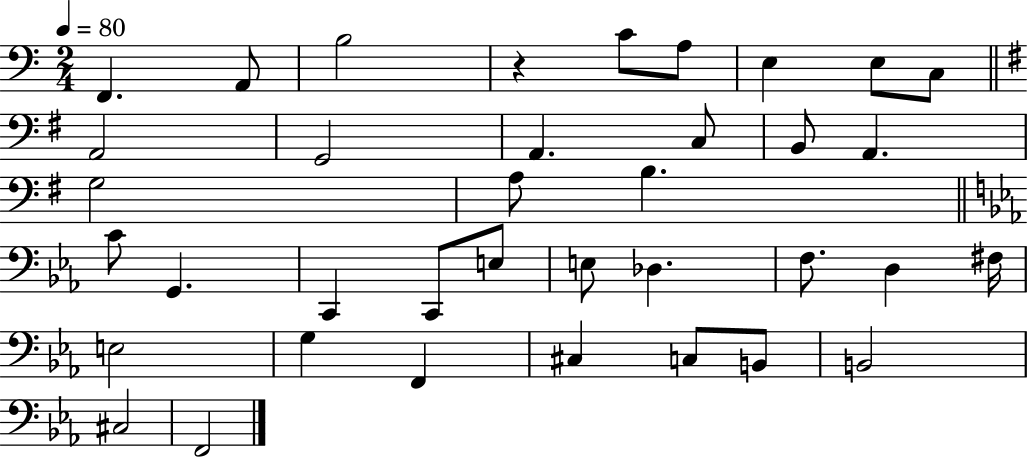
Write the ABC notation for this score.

X:1
T:
M:2/4
L:1/8
Q:1/4=80
K:C clef=bass
F,,3 A,, | B,4 | z2 C A, | E,2 E, C, ||
K:G clef=bass
A,,4 | G,,4 | A,,3 C, | B,, A,,3 |
G,4 | A, B,3 ||
K:Eb clef=bass
C G,,3 | C,,2 C,, =E, | =E, _D,3 | F,3/2 D,2 ^F,/2 |
=E,4 | G,2 F,,2 | ^C,2 =C, =B,, | =B,,4 |
^C,4 | F,,4 |]